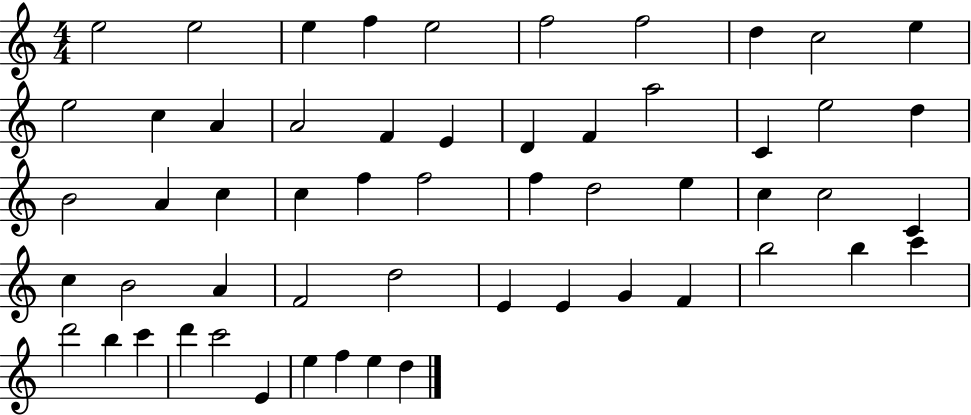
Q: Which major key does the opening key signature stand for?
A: C major